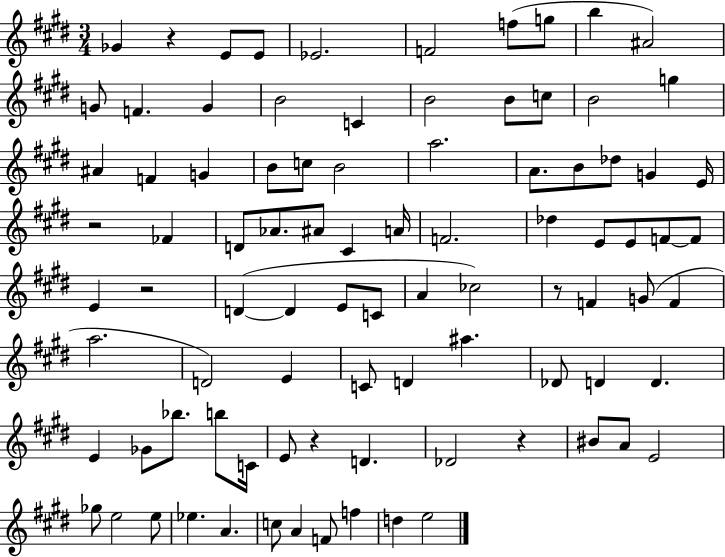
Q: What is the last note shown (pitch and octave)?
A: E5